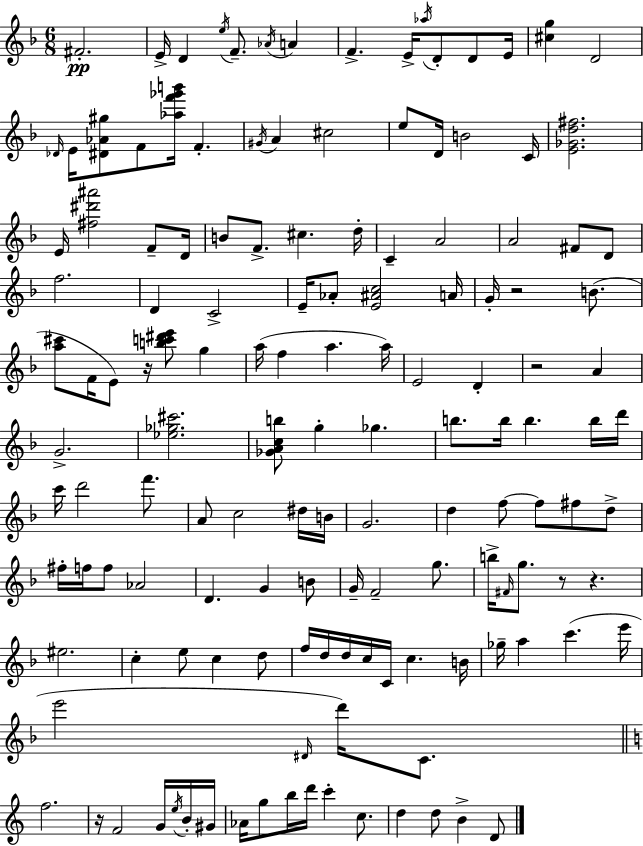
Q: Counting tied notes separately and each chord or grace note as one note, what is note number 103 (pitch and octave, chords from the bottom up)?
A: C5